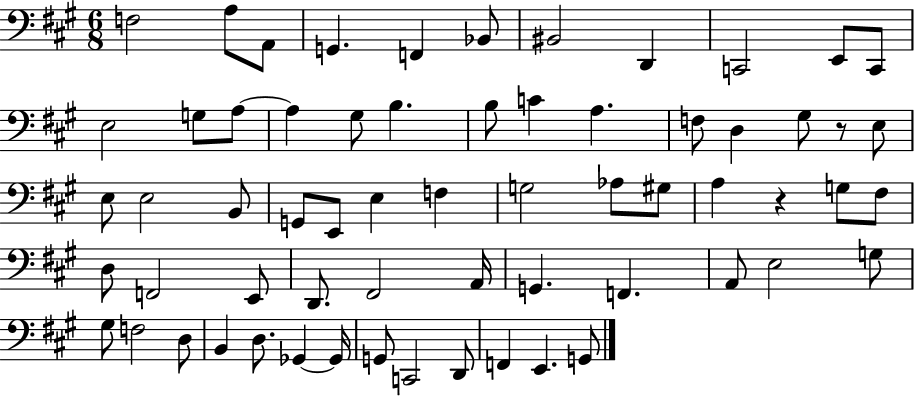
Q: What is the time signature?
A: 6/8